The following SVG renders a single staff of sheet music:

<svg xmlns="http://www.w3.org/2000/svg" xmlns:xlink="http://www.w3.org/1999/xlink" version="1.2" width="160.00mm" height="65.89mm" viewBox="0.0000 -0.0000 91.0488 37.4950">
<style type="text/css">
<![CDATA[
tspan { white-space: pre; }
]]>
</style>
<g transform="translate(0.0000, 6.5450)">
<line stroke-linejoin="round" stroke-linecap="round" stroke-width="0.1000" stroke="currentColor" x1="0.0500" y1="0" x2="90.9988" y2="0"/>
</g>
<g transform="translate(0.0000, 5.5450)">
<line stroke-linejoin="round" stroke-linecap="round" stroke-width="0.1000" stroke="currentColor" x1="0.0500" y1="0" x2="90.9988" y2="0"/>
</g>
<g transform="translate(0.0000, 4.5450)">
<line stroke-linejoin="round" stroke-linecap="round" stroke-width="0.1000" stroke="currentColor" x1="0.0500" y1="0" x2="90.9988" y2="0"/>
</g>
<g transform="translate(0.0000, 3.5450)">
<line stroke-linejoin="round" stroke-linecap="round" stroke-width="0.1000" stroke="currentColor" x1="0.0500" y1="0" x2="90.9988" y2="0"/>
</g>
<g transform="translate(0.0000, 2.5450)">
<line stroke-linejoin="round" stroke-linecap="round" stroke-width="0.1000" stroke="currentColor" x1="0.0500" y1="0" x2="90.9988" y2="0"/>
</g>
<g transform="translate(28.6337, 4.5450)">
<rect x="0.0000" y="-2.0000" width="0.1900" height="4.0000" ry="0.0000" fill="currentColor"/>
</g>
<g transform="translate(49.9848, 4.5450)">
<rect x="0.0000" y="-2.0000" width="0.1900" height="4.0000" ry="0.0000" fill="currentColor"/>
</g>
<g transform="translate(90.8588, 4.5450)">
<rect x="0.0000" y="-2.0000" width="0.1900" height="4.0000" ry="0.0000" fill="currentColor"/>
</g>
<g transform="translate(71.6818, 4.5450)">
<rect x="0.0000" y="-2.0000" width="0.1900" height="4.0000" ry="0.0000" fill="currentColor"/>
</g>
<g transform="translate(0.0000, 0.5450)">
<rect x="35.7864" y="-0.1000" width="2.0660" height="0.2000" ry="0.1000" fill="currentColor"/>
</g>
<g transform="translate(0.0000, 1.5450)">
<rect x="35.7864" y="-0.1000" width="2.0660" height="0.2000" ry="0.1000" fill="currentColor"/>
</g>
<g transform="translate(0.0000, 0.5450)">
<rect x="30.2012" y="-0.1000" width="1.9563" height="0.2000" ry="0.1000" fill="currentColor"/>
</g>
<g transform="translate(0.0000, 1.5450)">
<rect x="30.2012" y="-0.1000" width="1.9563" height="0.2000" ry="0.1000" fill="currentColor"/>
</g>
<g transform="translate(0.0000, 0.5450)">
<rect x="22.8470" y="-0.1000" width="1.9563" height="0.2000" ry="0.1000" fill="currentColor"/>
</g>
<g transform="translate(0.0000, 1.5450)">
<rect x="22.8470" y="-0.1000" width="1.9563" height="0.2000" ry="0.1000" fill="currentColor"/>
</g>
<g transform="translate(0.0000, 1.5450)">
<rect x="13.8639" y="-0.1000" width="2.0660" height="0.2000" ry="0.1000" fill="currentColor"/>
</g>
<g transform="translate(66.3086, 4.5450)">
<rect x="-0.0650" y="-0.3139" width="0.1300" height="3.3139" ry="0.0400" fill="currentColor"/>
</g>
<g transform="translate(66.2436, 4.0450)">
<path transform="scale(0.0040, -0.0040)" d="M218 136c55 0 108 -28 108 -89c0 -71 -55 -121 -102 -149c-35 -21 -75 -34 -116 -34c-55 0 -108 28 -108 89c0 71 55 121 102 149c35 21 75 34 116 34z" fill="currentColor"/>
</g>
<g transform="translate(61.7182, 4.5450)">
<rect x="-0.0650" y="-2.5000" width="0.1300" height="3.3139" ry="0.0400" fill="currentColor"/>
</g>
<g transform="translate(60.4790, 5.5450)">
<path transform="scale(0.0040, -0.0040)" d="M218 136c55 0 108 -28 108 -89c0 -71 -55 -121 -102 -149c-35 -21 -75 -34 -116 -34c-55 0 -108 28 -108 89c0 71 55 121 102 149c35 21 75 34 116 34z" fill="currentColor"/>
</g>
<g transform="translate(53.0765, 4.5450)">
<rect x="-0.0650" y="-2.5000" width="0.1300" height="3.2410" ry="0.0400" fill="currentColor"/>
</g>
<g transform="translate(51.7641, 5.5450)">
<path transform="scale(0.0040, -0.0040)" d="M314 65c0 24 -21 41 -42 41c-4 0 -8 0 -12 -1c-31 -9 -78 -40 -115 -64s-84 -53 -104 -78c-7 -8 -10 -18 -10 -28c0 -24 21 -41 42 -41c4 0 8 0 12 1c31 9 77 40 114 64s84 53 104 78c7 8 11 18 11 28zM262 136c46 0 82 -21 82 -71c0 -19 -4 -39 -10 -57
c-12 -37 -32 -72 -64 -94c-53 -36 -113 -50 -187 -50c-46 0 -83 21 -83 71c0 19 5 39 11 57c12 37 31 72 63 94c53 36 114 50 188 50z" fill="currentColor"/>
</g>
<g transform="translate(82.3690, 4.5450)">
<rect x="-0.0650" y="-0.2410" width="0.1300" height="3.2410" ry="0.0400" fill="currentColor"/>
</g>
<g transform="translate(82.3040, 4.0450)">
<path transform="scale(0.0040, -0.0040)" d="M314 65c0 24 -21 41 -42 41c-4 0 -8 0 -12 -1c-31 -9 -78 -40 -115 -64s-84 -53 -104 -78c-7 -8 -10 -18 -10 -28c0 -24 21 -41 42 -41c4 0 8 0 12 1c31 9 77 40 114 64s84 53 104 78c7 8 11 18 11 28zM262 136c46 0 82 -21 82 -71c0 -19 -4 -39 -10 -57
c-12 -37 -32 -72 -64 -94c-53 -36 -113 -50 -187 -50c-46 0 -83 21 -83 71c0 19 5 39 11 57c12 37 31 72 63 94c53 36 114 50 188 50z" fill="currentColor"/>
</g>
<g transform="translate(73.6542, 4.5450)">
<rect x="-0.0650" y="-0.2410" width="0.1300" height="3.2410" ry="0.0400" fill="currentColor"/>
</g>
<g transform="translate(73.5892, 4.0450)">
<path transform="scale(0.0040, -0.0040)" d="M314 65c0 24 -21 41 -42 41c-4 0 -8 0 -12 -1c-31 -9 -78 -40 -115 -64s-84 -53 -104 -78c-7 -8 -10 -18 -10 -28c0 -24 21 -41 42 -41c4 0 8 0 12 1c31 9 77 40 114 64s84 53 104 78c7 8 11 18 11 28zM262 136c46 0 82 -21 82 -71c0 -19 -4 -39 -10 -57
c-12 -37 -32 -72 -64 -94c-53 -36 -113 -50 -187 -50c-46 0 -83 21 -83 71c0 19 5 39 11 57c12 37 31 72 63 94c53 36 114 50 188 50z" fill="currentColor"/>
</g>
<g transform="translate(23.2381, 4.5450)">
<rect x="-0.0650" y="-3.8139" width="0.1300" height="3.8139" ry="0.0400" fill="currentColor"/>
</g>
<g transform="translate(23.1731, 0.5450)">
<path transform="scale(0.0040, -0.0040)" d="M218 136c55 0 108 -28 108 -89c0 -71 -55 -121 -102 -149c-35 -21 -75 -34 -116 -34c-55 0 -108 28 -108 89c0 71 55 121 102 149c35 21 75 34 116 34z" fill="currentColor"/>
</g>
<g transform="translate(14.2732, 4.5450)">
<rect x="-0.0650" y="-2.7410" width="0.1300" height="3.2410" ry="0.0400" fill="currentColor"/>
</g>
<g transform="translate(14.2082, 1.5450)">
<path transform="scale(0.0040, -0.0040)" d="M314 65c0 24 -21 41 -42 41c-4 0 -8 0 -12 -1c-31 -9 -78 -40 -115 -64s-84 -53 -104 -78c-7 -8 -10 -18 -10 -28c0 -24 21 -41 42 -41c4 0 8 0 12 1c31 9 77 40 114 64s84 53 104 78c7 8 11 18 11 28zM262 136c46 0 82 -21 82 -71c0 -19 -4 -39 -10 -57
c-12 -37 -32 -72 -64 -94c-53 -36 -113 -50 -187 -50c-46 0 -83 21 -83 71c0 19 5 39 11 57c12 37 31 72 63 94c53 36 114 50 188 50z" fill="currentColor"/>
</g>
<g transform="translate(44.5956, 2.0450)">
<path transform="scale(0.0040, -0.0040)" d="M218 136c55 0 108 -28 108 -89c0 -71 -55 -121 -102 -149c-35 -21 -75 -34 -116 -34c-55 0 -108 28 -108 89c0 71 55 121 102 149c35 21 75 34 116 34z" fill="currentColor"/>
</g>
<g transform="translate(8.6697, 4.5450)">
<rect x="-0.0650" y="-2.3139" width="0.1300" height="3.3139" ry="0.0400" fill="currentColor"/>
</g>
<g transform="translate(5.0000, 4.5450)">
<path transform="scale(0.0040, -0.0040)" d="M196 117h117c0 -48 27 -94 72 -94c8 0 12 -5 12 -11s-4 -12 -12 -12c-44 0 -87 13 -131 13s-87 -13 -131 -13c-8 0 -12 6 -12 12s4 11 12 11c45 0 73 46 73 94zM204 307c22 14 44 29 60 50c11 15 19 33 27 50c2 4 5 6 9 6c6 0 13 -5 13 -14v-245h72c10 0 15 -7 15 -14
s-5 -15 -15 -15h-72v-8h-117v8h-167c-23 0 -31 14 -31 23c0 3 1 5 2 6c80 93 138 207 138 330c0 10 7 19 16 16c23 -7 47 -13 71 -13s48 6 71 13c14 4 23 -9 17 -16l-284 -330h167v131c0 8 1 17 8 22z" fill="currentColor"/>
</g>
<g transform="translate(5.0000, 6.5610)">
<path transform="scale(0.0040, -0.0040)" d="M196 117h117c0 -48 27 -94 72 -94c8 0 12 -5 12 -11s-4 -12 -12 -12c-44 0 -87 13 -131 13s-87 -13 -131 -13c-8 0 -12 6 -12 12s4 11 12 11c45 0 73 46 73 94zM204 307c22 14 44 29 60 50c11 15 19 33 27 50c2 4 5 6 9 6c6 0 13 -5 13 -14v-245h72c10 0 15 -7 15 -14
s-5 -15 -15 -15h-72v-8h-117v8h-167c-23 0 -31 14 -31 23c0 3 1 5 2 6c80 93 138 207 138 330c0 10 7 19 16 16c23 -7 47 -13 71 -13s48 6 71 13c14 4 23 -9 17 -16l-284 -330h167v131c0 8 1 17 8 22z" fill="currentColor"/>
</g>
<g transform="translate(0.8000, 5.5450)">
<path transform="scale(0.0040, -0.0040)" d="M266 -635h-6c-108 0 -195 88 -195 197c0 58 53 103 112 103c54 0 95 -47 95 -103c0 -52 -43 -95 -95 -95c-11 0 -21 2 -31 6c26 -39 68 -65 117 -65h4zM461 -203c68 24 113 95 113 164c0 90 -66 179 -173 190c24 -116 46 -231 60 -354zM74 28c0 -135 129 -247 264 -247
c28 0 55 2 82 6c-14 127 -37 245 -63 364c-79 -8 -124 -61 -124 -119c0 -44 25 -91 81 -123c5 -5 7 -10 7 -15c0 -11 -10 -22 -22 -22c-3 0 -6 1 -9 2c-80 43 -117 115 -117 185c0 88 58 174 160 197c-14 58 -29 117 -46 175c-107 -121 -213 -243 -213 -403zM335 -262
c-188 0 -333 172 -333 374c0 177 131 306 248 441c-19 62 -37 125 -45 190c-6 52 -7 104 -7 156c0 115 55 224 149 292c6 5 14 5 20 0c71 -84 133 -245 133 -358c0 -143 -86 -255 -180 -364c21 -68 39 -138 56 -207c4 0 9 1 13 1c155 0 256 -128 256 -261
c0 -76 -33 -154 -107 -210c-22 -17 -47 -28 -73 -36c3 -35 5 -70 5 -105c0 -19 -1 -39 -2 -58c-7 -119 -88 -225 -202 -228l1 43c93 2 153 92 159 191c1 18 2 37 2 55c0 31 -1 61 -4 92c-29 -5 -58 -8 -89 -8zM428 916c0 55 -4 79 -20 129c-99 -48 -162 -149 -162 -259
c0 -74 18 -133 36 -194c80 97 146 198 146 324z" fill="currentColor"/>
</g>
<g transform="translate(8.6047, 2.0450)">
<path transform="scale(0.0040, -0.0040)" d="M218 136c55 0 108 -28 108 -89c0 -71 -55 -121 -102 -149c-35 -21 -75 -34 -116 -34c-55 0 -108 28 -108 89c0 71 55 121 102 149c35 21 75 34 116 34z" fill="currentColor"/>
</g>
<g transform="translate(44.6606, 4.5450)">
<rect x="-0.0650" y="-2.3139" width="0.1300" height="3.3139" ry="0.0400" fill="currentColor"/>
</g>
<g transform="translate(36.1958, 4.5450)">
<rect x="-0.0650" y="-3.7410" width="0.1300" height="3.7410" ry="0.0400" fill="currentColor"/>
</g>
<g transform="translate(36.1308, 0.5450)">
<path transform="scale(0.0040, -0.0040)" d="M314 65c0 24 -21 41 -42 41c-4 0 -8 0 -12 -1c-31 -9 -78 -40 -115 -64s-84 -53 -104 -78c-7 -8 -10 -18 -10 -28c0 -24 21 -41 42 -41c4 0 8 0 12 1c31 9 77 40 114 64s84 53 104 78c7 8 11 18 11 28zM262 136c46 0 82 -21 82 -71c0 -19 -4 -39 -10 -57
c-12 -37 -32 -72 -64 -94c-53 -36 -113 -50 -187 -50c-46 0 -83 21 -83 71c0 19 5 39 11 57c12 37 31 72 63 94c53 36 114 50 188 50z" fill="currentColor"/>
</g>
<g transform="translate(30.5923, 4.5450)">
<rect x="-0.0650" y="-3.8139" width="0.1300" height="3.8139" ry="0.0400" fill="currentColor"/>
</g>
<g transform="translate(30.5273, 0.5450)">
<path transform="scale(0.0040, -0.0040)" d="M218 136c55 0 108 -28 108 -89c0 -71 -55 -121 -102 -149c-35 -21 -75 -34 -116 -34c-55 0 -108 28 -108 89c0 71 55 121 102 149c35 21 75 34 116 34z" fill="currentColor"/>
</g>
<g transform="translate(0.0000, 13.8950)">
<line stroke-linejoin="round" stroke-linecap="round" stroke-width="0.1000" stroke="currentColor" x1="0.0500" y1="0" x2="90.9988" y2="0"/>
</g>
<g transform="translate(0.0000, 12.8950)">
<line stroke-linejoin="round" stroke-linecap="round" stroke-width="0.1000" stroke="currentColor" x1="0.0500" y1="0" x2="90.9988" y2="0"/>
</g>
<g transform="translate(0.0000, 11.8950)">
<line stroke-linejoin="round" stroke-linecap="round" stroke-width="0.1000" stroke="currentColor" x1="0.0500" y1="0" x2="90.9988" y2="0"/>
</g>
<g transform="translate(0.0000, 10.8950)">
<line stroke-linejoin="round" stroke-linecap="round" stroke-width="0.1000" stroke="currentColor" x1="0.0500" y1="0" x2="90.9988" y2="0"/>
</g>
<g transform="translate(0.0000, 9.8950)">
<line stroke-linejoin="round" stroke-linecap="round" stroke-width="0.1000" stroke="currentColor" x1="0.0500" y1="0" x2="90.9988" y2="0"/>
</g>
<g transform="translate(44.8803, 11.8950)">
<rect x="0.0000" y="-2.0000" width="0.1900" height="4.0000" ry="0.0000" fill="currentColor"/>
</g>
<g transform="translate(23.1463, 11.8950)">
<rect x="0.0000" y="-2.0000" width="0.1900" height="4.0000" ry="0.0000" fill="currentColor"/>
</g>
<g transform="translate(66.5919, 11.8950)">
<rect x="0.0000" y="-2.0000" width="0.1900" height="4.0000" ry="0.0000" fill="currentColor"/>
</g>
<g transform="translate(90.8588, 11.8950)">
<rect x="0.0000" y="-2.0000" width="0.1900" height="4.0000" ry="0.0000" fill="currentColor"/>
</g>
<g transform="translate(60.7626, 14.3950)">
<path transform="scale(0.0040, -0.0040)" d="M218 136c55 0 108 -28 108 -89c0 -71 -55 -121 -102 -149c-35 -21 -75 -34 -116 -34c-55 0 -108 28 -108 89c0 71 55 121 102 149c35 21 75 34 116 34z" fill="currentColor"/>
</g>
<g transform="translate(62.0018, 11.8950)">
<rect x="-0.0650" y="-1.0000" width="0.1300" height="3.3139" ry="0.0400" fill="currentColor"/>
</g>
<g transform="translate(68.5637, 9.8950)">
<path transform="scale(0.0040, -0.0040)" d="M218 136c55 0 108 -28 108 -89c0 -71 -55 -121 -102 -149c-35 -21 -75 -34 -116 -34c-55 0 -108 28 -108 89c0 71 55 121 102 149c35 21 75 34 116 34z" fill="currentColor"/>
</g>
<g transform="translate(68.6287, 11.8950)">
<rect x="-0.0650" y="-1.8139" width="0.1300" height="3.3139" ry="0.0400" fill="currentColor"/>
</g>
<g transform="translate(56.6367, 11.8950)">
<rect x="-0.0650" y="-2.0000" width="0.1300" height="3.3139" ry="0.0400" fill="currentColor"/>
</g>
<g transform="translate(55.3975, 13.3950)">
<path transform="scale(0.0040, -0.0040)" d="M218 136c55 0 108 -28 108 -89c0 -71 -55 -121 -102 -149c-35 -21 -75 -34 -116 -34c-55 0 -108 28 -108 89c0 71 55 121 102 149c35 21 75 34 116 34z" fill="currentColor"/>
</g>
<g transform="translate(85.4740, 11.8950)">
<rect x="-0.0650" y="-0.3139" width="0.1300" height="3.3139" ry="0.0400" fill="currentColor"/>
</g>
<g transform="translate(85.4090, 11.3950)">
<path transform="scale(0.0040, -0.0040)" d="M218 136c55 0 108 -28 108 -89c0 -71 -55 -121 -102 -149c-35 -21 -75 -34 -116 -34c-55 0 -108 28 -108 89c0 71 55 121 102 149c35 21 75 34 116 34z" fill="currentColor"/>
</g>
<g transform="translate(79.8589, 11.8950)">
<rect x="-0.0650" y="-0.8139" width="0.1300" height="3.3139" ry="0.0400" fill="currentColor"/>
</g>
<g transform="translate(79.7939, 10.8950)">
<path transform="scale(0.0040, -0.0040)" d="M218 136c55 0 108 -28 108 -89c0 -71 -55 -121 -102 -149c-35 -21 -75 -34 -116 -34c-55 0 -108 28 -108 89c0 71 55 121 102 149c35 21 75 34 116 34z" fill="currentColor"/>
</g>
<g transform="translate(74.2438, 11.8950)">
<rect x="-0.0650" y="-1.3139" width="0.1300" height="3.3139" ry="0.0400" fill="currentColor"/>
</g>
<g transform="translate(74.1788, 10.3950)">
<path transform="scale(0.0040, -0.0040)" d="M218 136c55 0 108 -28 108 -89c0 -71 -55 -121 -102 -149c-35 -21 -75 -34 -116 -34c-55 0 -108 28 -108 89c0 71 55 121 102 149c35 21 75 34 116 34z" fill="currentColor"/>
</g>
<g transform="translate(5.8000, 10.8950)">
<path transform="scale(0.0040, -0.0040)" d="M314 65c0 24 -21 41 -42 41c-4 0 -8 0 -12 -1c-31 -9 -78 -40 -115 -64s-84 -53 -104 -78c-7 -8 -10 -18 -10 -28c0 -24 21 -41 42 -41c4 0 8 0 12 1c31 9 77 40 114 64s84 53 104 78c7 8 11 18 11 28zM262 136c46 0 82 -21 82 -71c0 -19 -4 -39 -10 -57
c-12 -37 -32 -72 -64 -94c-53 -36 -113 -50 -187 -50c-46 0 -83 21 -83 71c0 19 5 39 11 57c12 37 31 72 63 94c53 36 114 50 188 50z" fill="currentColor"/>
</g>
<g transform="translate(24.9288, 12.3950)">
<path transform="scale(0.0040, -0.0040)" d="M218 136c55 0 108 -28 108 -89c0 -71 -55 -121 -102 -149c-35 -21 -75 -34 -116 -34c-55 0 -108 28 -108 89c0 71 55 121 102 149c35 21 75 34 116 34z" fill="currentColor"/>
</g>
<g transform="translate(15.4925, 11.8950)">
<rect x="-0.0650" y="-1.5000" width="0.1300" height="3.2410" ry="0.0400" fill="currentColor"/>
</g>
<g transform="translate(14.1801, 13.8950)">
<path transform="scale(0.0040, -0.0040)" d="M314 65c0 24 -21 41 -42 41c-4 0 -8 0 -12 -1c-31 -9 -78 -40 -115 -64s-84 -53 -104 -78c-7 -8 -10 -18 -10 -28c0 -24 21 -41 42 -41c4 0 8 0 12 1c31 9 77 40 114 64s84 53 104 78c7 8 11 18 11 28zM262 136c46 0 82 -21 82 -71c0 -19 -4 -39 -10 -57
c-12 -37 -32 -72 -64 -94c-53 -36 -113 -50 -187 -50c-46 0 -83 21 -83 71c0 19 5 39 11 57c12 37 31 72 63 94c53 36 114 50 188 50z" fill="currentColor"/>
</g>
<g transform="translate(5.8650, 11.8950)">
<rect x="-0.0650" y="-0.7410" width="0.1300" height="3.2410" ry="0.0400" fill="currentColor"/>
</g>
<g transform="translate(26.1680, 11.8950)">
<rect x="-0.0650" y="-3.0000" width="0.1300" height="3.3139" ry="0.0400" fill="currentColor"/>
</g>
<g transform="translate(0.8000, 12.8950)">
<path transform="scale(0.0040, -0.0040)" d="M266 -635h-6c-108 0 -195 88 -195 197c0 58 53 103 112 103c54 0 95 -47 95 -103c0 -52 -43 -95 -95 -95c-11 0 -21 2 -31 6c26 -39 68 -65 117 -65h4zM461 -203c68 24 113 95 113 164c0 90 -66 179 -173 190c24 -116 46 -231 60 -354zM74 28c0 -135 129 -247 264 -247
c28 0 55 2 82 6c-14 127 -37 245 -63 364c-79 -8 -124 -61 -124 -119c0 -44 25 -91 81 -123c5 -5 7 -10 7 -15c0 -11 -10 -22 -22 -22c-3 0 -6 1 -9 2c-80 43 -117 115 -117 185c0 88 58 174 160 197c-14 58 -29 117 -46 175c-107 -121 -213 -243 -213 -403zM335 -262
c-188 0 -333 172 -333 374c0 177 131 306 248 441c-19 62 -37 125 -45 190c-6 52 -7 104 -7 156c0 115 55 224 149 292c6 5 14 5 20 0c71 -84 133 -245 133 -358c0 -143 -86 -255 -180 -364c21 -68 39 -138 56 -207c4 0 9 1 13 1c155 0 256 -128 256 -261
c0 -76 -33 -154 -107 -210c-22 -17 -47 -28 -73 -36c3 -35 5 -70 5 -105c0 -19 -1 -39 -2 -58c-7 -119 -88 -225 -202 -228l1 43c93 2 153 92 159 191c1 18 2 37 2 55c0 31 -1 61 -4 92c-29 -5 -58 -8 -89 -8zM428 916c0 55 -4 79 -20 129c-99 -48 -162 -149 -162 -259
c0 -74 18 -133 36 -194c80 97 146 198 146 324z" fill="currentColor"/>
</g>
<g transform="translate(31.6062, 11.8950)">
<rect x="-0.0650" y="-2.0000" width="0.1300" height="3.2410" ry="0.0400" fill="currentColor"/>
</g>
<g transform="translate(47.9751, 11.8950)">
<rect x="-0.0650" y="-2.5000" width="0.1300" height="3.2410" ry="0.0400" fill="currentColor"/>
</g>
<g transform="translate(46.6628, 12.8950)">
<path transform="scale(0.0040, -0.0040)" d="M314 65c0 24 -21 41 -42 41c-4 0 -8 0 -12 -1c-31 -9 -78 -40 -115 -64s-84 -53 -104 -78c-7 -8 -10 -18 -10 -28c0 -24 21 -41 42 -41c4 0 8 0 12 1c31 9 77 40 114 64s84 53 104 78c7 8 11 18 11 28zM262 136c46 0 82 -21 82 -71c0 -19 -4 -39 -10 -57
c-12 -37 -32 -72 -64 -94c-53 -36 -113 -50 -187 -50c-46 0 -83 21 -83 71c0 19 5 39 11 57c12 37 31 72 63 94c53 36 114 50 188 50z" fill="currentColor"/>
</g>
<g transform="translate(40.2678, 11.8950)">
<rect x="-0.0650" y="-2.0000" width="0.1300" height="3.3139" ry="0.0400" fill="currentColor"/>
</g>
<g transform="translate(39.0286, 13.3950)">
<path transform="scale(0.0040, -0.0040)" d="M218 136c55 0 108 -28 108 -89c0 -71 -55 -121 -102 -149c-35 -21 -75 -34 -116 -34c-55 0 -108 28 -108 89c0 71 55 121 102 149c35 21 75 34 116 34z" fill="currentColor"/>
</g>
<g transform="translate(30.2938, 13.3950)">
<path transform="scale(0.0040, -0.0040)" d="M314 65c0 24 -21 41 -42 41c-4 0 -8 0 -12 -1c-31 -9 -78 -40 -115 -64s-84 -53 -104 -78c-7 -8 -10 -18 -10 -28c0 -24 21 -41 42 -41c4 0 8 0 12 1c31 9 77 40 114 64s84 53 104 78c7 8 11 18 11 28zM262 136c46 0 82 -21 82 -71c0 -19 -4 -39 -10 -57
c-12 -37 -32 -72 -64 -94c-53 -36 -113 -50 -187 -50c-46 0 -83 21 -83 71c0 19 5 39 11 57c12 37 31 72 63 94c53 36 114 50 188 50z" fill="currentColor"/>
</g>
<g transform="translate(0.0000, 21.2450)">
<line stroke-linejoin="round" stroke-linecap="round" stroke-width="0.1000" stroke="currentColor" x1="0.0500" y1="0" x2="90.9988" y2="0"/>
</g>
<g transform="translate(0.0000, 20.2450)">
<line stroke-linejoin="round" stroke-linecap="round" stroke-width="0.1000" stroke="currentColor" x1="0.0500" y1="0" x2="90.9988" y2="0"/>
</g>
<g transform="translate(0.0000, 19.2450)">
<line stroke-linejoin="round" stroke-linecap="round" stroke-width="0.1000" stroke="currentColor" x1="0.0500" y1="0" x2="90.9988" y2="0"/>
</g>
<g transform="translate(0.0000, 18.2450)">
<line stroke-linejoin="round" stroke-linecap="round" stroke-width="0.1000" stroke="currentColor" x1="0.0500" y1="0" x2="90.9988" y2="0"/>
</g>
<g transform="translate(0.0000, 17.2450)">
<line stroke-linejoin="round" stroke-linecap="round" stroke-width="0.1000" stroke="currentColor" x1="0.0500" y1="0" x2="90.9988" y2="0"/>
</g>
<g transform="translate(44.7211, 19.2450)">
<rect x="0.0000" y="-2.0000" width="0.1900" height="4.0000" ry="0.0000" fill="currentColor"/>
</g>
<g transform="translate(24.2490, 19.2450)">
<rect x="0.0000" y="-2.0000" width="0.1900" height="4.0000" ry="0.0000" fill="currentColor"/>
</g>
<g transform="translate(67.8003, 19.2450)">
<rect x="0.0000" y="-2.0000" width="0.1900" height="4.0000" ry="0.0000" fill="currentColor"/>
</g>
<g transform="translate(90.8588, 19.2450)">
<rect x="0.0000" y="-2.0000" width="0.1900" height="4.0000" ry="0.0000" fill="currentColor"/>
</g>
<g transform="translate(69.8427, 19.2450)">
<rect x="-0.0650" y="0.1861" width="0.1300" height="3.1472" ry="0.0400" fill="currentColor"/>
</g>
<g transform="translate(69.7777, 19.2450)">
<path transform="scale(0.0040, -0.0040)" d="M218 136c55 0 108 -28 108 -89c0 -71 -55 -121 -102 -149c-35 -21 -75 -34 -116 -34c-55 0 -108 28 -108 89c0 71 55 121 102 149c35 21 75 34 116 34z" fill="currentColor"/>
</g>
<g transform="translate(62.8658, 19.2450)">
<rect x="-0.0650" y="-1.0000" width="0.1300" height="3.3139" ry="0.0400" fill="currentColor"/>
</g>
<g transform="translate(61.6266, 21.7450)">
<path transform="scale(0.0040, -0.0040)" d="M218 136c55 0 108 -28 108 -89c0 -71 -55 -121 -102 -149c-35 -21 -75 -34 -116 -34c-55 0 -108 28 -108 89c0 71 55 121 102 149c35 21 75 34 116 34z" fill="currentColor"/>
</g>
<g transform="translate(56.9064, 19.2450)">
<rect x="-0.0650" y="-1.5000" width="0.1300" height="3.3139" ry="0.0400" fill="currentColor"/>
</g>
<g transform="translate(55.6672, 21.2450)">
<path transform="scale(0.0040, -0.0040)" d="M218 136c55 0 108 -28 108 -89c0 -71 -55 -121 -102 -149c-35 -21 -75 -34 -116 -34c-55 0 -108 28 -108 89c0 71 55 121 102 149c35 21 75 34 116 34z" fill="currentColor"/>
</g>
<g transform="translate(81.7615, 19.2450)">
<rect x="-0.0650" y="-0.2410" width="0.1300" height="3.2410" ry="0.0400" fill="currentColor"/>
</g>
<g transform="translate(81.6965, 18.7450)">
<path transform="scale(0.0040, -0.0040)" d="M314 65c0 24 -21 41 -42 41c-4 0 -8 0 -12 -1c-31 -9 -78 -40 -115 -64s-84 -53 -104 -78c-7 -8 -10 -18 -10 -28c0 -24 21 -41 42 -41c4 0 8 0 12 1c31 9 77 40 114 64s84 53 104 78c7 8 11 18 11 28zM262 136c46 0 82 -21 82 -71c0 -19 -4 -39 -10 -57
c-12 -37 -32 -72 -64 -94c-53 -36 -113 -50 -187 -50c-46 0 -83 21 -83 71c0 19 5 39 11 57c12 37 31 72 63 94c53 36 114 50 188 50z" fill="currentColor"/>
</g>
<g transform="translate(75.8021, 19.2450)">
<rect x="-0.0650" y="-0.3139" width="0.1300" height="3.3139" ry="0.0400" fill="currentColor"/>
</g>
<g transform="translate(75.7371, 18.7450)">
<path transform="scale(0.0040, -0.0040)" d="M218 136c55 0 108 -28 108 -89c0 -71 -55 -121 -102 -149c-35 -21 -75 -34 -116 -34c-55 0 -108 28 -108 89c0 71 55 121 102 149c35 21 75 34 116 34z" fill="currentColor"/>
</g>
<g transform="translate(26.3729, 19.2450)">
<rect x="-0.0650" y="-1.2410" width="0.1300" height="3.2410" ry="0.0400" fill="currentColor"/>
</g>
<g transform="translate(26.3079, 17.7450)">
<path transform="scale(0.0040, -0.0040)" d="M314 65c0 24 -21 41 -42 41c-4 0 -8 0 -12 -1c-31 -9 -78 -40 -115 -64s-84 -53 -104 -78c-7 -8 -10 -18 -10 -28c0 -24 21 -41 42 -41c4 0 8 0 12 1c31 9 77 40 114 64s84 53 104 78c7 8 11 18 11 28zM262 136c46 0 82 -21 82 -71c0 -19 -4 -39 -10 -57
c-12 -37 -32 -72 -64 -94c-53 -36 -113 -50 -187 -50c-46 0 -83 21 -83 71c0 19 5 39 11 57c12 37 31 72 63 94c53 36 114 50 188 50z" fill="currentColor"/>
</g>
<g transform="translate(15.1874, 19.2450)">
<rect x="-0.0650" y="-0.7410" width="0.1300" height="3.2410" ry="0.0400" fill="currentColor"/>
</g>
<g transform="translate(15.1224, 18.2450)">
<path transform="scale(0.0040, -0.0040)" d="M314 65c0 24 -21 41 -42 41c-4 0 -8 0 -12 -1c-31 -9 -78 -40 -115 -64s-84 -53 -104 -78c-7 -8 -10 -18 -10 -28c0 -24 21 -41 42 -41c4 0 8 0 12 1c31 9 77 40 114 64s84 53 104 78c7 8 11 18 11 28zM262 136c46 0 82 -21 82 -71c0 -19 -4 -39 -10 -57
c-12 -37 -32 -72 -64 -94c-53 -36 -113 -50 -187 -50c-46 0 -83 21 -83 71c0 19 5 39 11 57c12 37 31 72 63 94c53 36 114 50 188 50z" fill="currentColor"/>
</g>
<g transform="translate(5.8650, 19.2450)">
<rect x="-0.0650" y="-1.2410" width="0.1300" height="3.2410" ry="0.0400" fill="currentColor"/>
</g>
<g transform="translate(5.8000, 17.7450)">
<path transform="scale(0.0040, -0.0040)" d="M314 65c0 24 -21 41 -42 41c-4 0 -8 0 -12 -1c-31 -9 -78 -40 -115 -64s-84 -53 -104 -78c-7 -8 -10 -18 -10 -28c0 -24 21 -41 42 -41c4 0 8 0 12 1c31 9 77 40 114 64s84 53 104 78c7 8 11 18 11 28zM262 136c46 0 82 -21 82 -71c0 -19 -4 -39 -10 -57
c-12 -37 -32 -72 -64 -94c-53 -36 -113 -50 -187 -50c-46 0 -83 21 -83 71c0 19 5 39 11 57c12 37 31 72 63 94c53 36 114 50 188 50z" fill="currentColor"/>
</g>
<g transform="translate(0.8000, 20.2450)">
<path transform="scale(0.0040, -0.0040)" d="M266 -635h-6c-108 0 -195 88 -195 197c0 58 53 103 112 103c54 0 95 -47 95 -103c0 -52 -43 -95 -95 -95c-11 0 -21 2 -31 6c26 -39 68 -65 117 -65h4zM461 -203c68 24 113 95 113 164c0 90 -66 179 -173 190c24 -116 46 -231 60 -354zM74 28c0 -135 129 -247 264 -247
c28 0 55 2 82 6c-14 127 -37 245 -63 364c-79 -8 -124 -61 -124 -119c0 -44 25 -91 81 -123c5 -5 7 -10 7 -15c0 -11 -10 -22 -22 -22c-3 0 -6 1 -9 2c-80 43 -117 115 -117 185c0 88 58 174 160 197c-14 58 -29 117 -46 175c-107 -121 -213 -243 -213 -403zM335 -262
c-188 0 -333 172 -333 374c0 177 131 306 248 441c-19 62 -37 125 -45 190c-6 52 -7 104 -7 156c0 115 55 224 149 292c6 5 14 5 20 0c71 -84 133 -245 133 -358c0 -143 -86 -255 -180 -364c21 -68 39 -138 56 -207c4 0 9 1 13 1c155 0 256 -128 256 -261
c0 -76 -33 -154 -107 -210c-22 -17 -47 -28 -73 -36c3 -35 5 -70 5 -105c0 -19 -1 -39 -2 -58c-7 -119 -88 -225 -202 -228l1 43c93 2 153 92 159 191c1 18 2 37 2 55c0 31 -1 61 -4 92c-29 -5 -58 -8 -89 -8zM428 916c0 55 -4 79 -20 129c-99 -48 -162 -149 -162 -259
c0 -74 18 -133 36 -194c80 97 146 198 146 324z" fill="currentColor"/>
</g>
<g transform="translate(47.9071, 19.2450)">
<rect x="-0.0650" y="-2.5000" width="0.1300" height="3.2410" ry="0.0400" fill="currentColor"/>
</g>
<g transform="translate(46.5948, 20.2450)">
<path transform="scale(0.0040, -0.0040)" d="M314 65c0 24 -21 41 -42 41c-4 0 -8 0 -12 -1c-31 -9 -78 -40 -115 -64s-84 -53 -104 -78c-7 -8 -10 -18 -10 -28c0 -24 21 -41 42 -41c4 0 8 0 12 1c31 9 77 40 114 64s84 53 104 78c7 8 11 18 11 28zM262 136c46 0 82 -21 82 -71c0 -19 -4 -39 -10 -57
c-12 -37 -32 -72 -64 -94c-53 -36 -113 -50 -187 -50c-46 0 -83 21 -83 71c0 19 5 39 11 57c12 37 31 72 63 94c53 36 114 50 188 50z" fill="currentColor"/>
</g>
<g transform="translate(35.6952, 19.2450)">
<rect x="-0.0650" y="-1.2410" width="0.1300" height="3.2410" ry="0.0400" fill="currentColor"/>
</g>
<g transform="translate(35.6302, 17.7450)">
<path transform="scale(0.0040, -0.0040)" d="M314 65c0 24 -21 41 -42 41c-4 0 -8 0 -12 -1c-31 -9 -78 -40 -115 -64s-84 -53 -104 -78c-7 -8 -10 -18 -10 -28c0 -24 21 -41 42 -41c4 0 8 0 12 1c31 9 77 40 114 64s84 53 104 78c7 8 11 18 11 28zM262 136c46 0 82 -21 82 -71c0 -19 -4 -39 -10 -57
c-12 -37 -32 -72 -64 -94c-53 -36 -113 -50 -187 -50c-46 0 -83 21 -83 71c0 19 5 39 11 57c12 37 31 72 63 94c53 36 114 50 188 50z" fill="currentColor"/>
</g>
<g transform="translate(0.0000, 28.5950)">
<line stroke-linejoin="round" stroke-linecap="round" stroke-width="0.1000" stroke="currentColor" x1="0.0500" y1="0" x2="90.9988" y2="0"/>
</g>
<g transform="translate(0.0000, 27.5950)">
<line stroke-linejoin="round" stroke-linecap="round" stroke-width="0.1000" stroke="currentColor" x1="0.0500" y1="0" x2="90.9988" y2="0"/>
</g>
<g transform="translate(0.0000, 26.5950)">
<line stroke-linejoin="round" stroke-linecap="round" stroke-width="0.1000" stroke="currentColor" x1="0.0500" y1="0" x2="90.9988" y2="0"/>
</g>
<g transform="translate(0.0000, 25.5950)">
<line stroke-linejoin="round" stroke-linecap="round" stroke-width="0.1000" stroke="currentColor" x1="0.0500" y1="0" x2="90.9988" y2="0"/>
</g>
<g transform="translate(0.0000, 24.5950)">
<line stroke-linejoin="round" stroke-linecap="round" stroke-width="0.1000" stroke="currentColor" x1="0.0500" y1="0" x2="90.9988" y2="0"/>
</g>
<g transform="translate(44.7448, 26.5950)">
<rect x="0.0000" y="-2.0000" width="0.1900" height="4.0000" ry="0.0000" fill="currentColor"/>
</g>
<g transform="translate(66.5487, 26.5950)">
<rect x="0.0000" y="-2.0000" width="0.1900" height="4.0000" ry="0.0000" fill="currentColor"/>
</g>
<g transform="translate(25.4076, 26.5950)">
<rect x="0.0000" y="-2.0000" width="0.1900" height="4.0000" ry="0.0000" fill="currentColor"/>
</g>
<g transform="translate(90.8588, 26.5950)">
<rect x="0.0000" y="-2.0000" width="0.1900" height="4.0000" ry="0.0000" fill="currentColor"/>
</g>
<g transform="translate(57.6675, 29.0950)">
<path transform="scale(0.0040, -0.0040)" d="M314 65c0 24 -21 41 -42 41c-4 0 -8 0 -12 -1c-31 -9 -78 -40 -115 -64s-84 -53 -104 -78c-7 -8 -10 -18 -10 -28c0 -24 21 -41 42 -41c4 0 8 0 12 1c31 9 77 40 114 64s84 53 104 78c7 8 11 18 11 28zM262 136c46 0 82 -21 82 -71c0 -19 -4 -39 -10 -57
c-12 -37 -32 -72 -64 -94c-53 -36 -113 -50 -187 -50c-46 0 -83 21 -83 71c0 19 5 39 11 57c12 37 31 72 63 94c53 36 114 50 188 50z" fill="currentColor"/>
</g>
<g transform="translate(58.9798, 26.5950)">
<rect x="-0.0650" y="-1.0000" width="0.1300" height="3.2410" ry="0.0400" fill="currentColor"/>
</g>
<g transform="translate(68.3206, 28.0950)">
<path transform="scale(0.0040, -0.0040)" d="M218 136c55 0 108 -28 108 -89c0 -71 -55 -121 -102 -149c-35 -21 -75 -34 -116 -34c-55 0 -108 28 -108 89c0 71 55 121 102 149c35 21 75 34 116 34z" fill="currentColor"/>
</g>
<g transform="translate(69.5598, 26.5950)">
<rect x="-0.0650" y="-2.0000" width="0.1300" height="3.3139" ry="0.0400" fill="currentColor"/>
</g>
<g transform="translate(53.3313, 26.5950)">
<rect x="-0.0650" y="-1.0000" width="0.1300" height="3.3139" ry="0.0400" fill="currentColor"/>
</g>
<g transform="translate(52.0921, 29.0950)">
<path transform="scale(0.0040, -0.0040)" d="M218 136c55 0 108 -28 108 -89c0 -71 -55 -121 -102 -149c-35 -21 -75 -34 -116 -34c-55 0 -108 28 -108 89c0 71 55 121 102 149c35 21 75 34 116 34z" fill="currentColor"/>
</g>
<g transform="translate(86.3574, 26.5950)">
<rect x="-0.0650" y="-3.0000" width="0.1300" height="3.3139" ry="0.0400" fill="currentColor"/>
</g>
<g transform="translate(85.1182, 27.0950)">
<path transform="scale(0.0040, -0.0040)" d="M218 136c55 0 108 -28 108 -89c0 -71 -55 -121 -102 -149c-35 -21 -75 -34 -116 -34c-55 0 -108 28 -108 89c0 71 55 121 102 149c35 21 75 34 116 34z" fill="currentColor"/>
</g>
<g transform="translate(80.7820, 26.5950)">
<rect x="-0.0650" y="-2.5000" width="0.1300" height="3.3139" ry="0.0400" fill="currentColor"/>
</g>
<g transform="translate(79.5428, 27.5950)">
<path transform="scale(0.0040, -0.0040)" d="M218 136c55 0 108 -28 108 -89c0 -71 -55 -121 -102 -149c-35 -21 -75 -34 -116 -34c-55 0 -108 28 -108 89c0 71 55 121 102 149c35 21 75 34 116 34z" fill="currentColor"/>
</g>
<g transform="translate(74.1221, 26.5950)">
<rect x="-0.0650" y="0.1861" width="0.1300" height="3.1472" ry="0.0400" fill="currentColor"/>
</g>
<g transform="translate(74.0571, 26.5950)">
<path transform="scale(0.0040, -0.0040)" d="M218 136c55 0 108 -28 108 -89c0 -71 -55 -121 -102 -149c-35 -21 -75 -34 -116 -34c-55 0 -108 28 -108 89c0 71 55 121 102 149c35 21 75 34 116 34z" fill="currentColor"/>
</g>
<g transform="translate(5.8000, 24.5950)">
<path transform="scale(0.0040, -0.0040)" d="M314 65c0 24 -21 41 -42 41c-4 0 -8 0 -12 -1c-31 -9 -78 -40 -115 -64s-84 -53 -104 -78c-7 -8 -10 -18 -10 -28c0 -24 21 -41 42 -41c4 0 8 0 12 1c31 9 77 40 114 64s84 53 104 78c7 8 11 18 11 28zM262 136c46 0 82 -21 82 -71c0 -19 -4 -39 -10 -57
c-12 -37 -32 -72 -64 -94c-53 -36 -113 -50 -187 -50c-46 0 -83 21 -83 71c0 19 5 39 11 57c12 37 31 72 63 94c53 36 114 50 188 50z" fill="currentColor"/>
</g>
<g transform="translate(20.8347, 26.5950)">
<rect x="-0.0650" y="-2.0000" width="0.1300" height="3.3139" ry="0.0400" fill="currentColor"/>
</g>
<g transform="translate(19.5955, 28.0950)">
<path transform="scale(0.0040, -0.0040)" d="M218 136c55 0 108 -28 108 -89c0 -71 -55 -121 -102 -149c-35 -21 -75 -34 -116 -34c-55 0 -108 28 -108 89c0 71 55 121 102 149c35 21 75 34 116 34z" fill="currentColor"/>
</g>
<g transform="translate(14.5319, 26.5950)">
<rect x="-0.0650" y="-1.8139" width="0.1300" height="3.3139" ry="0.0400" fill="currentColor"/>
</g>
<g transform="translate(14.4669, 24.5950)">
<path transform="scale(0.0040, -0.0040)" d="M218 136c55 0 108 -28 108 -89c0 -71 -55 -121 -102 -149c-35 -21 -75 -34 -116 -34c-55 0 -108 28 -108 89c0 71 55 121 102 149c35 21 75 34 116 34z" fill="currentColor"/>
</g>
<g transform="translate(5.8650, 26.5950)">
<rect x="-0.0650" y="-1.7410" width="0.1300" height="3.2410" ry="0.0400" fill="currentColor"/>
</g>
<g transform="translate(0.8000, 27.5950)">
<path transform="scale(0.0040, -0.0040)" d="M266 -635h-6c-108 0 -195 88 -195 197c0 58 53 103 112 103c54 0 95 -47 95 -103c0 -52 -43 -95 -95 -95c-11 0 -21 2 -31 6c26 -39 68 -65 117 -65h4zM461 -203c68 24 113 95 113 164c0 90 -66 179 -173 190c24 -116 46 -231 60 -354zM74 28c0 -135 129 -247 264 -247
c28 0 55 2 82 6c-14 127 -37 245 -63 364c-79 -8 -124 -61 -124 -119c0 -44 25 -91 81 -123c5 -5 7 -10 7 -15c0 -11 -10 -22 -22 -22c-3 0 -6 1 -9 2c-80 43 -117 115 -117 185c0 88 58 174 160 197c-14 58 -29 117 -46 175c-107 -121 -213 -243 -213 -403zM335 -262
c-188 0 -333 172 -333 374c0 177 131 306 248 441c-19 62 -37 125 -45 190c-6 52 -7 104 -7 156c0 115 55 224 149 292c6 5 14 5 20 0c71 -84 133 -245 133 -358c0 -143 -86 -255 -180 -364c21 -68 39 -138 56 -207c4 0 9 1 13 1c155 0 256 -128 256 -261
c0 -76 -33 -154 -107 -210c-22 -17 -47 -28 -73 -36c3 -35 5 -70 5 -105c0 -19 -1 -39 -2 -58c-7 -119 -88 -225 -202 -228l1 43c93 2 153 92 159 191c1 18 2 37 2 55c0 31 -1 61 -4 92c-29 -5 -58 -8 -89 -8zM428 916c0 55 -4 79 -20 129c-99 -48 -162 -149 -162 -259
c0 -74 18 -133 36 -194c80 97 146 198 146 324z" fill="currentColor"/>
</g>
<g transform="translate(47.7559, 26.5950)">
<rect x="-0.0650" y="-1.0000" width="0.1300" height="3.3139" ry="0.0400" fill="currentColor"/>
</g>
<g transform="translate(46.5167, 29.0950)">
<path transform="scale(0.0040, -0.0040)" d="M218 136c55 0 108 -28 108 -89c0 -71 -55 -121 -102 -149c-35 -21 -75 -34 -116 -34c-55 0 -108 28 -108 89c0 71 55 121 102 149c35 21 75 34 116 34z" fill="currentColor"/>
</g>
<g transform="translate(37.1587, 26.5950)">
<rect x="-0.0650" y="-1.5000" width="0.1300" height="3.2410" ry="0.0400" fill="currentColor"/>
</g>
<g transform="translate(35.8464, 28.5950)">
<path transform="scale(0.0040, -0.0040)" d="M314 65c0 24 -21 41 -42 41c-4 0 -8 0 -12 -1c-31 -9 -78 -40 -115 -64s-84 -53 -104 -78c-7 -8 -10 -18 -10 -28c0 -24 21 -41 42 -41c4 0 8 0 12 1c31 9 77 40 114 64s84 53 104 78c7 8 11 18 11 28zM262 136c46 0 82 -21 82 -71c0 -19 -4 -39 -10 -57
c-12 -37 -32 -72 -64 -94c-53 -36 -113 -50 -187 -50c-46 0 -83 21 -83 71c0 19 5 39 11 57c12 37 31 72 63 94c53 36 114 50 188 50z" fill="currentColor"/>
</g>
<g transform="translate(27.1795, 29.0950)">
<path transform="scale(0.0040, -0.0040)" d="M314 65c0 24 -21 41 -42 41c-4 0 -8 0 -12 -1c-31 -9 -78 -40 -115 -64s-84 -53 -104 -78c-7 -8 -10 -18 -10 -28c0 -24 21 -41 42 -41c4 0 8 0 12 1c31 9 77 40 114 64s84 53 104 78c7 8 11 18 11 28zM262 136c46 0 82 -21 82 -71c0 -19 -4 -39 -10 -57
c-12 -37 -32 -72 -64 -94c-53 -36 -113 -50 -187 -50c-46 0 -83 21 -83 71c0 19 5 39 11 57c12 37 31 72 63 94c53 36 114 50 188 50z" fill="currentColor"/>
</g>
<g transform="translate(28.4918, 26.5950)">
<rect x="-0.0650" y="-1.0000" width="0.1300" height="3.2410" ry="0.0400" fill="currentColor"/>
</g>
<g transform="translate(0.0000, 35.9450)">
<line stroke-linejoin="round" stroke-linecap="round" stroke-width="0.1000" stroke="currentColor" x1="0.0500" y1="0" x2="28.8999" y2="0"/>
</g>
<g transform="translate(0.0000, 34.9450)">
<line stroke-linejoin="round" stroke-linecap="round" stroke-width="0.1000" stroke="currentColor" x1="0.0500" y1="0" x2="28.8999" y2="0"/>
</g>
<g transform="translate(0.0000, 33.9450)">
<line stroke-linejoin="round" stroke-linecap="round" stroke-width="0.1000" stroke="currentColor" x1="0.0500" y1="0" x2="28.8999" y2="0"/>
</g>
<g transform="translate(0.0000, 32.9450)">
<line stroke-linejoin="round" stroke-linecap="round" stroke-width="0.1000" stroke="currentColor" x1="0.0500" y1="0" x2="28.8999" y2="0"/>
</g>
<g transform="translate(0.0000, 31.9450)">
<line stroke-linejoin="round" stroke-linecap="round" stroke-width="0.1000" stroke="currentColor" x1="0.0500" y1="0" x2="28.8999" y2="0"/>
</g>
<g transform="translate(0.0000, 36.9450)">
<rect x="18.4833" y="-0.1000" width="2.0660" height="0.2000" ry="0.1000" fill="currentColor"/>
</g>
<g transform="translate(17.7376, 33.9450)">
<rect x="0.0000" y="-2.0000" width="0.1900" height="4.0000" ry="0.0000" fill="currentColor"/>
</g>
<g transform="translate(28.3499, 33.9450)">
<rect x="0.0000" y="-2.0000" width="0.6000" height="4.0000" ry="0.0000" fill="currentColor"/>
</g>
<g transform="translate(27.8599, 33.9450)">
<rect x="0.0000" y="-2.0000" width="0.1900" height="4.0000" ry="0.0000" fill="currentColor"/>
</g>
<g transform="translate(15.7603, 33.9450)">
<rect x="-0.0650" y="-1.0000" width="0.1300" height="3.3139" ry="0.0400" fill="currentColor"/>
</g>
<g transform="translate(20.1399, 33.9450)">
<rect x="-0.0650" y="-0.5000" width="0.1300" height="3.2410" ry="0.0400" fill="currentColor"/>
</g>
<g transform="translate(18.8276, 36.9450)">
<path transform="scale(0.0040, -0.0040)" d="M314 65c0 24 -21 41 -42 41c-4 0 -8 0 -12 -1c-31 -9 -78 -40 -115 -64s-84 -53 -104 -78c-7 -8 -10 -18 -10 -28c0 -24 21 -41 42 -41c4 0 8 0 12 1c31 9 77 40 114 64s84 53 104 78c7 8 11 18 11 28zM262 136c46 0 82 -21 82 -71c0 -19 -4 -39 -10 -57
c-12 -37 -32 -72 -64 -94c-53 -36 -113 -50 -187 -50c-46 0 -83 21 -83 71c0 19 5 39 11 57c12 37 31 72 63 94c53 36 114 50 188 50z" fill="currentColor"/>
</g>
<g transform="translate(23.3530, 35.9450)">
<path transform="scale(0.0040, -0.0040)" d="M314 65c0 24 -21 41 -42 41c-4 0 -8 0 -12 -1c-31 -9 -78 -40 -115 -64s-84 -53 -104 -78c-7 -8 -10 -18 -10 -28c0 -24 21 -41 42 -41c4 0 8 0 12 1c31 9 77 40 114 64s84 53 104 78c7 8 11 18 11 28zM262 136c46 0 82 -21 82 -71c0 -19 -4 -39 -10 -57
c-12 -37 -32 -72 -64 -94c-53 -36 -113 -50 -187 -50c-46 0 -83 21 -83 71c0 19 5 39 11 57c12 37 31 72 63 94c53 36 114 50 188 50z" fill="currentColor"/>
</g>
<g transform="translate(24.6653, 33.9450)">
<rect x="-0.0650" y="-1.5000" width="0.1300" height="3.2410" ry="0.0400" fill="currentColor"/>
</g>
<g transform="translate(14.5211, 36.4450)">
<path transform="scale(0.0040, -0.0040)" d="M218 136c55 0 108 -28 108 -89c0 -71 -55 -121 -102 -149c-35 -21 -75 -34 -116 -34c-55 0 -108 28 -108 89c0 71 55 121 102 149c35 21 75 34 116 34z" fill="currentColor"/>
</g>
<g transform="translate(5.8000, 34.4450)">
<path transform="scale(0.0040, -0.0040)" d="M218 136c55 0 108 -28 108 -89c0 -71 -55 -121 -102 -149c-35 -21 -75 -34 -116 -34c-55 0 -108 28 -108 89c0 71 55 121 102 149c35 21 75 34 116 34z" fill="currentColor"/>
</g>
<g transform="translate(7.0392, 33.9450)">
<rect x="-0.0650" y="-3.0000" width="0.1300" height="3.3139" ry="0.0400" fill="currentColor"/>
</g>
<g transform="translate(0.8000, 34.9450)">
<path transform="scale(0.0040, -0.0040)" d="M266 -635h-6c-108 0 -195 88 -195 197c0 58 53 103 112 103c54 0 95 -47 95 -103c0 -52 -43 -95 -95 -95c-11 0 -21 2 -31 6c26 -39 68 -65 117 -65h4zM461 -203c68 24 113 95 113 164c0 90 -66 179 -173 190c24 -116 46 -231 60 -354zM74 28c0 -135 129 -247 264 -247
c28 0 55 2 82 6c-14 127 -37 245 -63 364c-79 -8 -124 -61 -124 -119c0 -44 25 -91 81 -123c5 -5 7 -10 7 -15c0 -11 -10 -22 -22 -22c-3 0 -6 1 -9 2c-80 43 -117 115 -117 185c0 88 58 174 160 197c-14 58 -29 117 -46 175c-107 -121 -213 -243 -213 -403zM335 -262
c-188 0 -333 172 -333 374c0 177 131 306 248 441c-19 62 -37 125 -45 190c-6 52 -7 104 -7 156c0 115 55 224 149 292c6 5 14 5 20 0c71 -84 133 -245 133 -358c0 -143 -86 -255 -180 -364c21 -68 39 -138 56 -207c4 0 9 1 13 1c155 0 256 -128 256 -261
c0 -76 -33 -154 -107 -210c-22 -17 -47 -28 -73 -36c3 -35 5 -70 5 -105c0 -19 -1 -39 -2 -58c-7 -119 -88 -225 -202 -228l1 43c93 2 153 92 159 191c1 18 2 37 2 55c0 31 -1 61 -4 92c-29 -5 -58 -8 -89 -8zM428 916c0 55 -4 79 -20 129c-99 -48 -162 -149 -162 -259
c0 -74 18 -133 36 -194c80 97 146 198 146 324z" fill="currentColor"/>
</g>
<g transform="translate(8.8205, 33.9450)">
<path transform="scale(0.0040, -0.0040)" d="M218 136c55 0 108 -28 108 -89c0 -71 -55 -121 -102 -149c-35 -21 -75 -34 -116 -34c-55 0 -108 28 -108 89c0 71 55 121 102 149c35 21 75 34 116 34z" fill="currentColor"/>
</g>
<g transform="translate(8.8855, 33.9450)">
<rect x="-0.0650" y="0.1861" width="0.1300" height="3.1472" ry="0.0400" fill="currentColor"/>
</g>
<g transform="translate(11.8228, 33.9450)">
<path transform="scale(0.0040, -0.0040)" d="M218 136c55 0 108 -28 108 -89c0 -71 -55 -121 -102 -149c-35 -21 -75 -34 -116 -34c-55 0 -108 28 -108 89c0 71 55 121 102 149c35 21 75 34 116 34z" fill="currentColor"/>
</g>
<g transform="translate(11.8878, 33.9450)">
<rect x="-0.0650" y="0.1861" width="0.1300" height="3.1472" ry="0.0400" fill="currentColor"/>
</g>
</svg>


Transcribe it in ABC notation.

X:1
T:
M:4/4
L:1/8
K:C
g2 a4 c'2 | c'2 c'4 g2 | G4 G2 c2 | c4 c4 |
d4 E4 | A2 F4 F2 | G4 F2 D2 | f2 e2 d2 c2 |
e4 d4 | e4 e4 | G4 E2 D2 | B2 c2 c4 |
f4 f2 F2 | D4 E4 | D2 D2 D4 | F2 B2 G2 A2 |
A2 B2 B2 D2 | C4 E4 |]